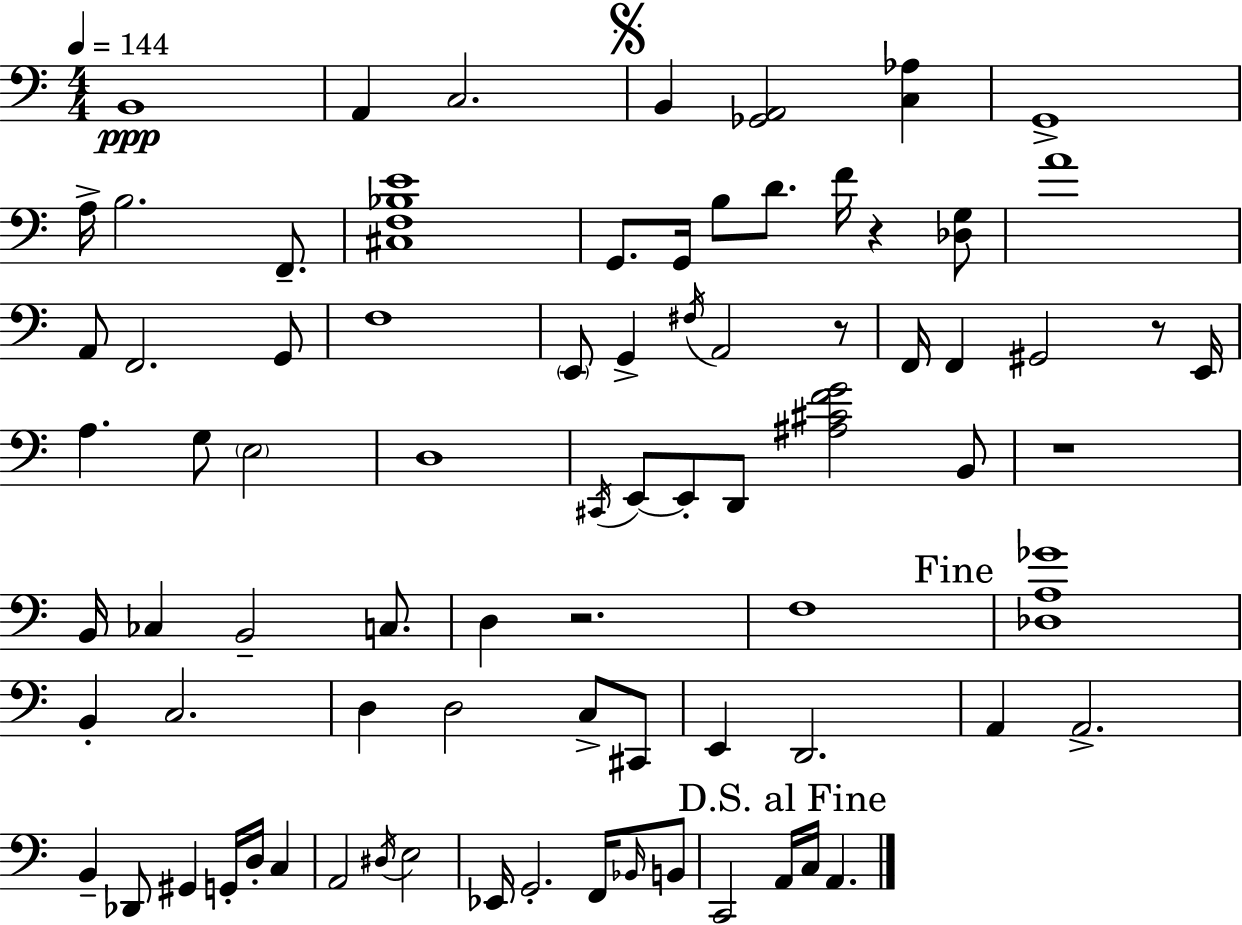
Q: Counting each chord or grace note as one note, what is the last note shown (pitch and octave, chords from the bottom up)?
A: A2